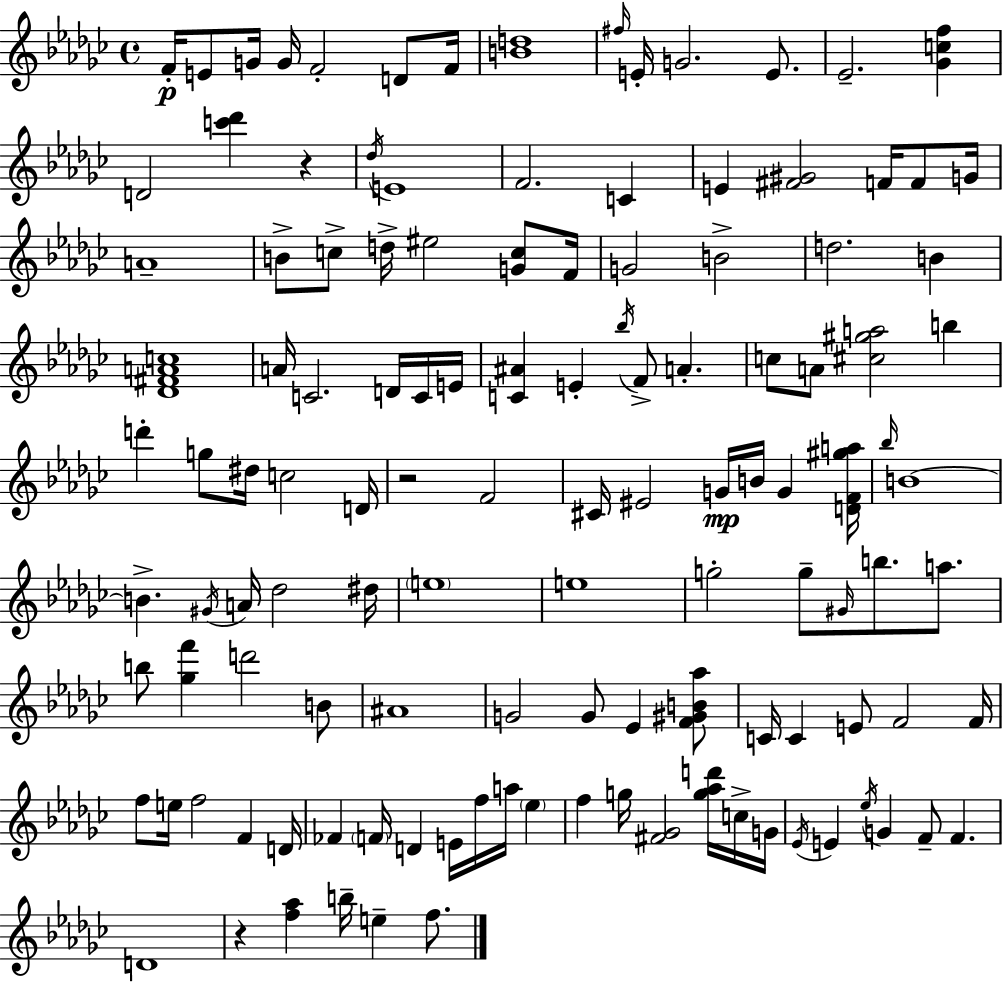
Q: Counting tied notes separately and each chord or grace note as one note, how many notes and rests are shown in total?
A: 123